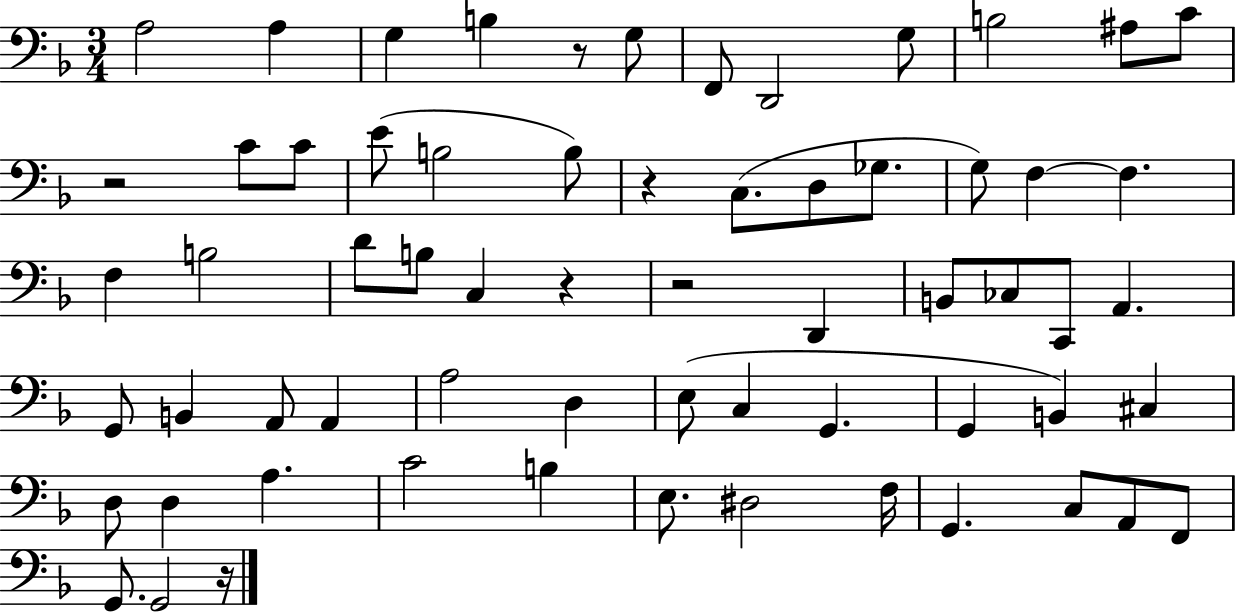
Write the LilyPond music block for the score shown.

{
  \clef bass
  \numericTimeSignature
  \time 3/4
  \key f \major
  a2 a4 | g4 b4 r8 g8 | f,8 d,2 g8 | b2 ais8 c'8 | \break r2 c'8 c'8 | e'8( b2 b8) | r4 c8.( d8 ges8. | g8) f4~ f4. | \break f4 b2 | d'8 b8 c4 r4 | r2 d,4 | b,8 ces8 c,8 a,4. | \break g,8 b,4 a,8 a,4 | a2 d4 | e8( c4 g,4. | g,4 b,4) cis4 | \break d8 d4 a4. | c'2 b4 | e8. dis2 f16 | g,4. c8 a,8 f,8 | \break g,8. g,2 r16 | \bar "|."
}